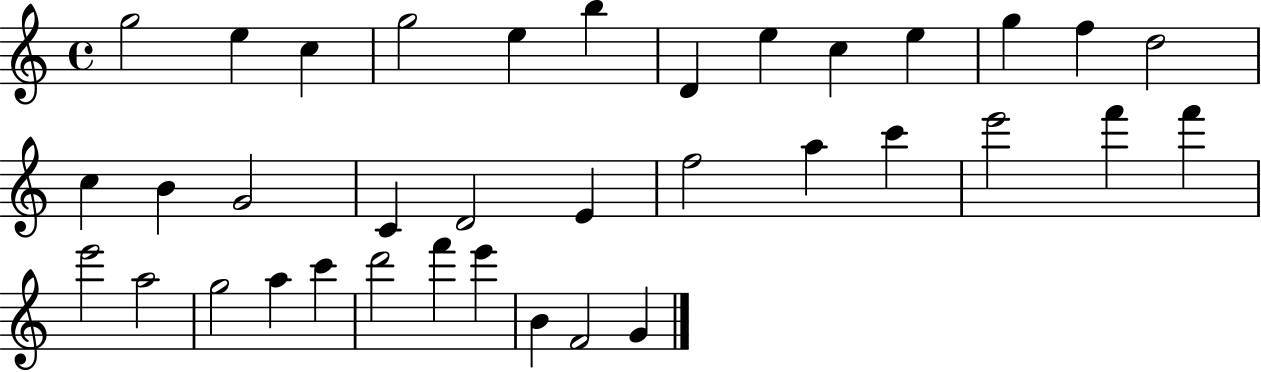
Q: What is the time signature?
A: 4/4